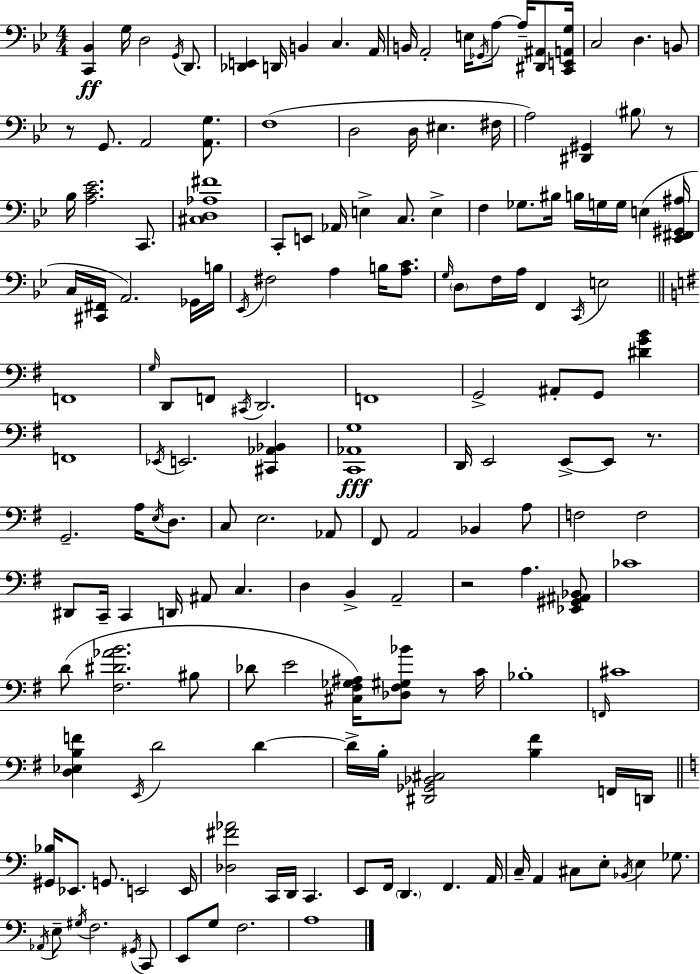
[C2,Bb2]/q G3/s D3/h {G2/s} D2/e. [Db2,E2]/q D2/s B2/q C3/q. A2/s B2/s A2/h E3/s {Gb2/s} A3/e A3/s [D#2,A#2]/e [C2,E2,A2,G3]/s C3/h D3/q. B2/e R/e G2/e. A2/h [A2,G3]/e. F3/w D3/h D3/s E#3/q. F#3/s A3/h [D#2,G#2]/q B#3/e R/e Bb3/s [A3,C4,Eb4]/h. C2/e. [C#3,D3,Ab3,F#4]/w C2/e E2/e Ab2/s E3/q C3/e. E3/q F3/q Gb3/e. B#3/s B3/s G3/s G3/s E3/q [Eb2,F#2,G#2,A#3]/s C3/s [C#2,F#2]/s A2/h. Gb2/s B3/s {Eb2/s} F#3/h A3/q B3/s [A3,C4]/e. {G3/s} D3/e F3/s A3/s F2/q {C2/s} E3/h F2/w {G3/s} D2/e F2/e {C#2/s} D2/h. F2/w G2/h A#2/e G2/e [D#4,G4,B4]/q F2/w {Eb2/s} E2/h. [C#2,Ab2,Bb2]/q [C2,Ab2,G3]/w D2/s E2/h E2/e E2/e R/e. G2/h. A3/s {E3/s} D3/e. C3/e E3/h. Ab2/e F#2/e A2/h Bb2/q A3/e F3/h F3/h D#2/e C2/s C2/q D2/s A#2/e C3/q. D3/q B2/q A2/h R/h A3/q. [Eb2,G#2,A#2,Bb2]/e Cb4/w D4/e [F#3,D#4,Ab4,B4]/h. B#3/e Db4/e E4/h [C#3,F#3,Gb3,A#3]/s [Db3,F#3,G#3,Bb4]/e R/e C4/s Bb3/w {F2/s} C#4/w [D3,Eb3,B3,F4]/q {E2/s} D4/h D4/q D4/s B3/s [D#2,Gb2,Bb2,C#3]/h [B3,F#4]/q F2/s D2/s [G#2,Bb3]/s Eb2/e. G2/e. E2/h E2/s [Db3,F#4,Ab4]/h C2/s D2/s C2/q. E2/e F2/s D2/q. F2/q. A2/s C3/s A2/q C#3/e E3/e {Bb2/s} E3/q Gb3/e. {Ab2/s} E3/e {G#3/s} F3/h. {G#2/s} C2/e E2/e G3/e F3/h. A3/w